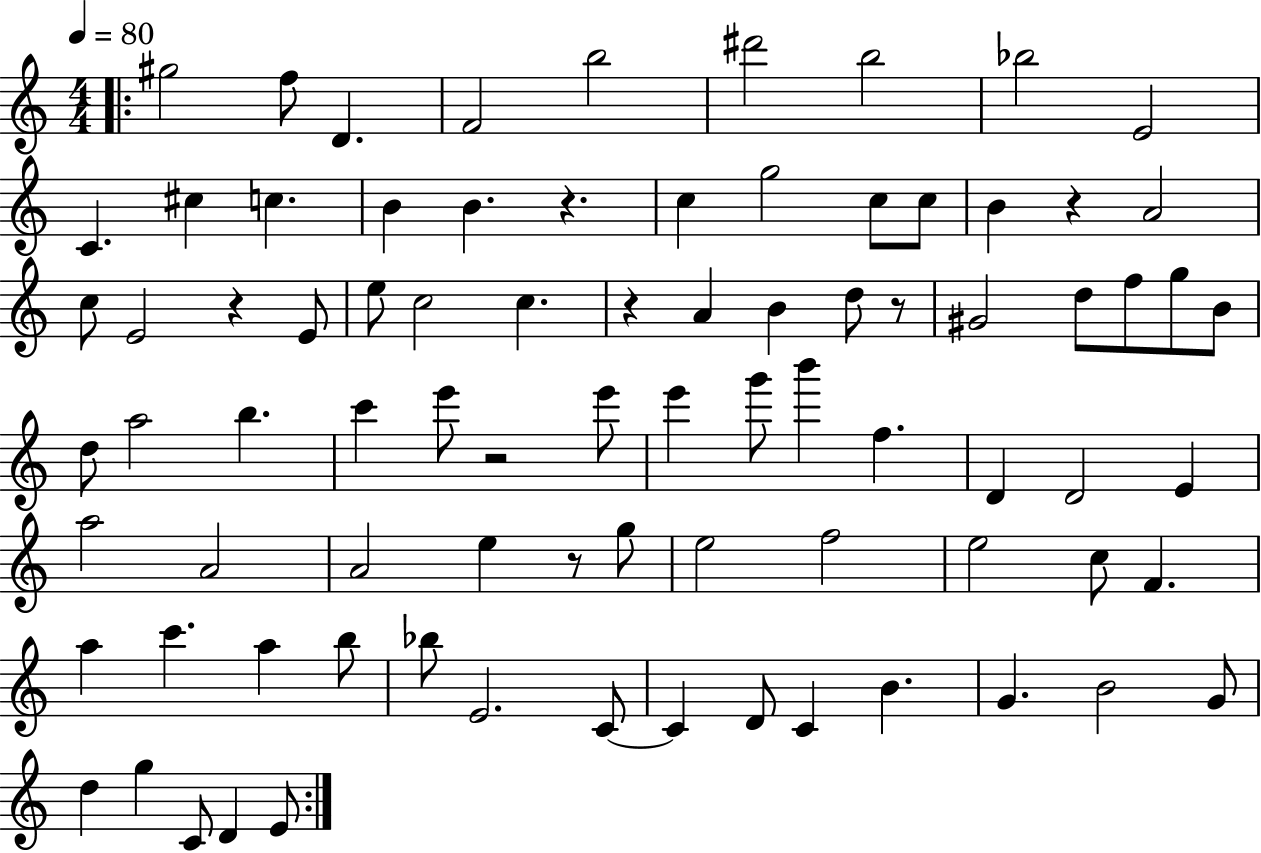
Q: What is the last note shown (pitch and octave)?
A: E4